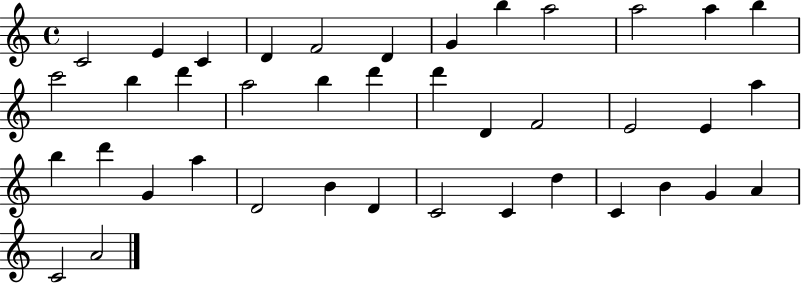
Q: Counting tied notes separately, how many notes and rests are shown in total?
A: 40